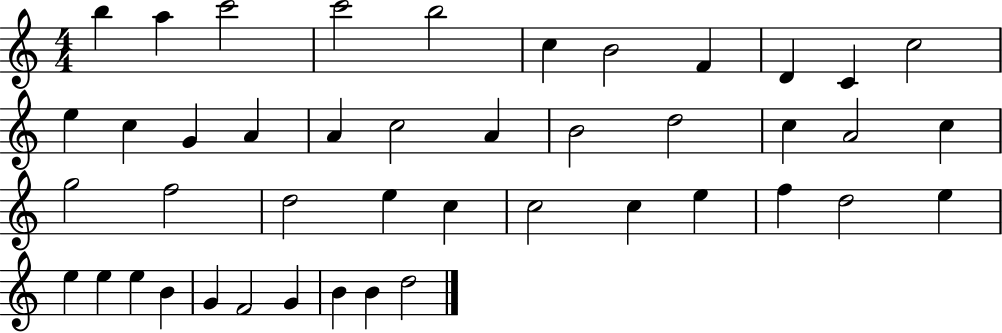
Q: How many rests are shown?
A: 0